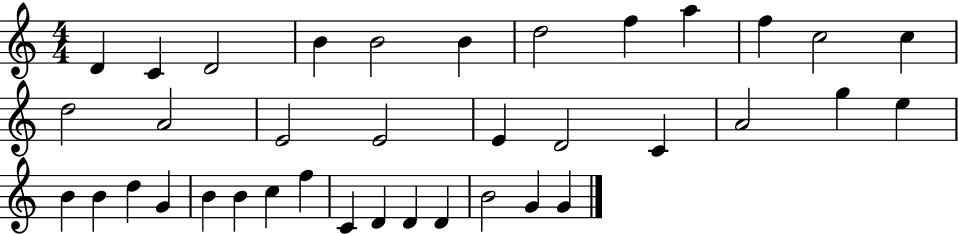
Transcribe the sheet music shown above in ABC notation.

X:1
T:
M:4/4
L:1/8
K:C
D2 C2 D4 | B2 B4 B2 | d4 f2 a2 | f2 c4 c2 |
d4 A4 | E4 E4 | E2 D4 C2 | A4 g2 e2 |
B2 B2 d2 G2 | B2 B2 c2 f2 | C2 D2 D2 D2 | B4 G2 G2 |]